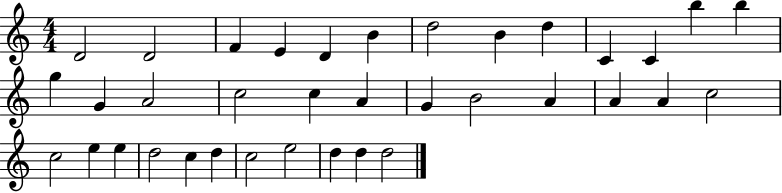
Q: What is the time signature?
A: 4/4